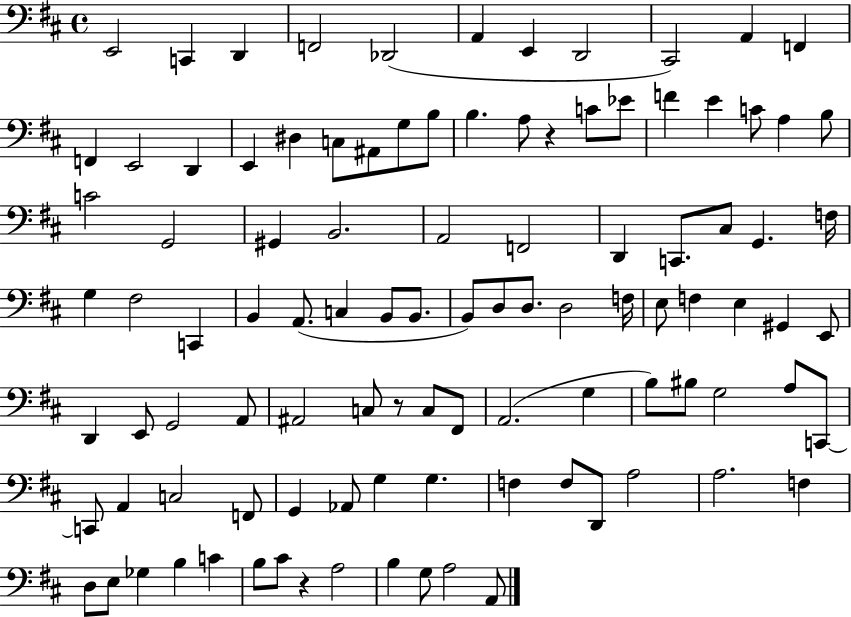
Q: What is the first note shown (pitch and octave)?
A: E2